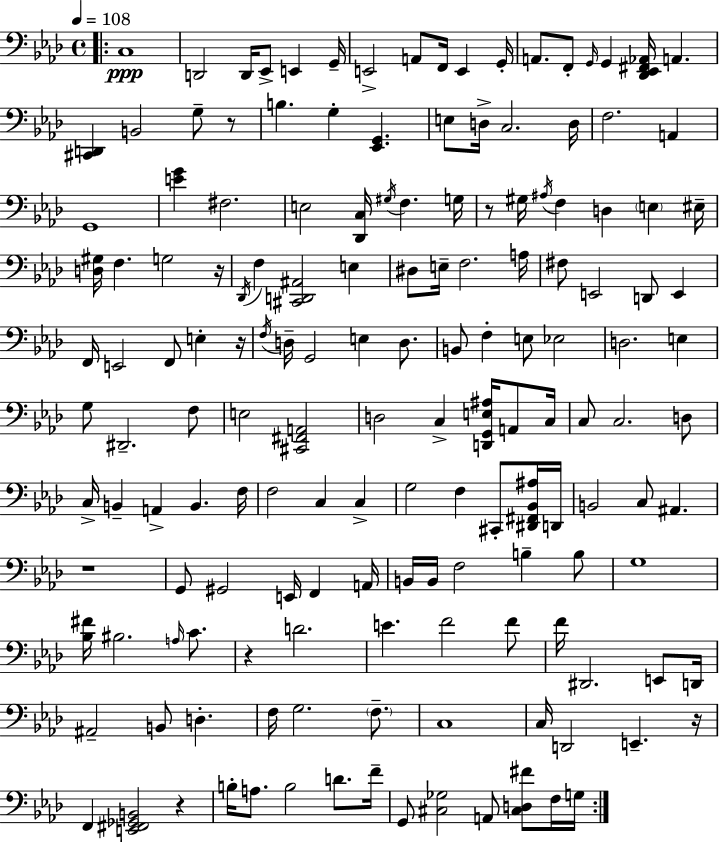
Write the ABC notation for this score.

X:1
T:
M:C
L:1/8
Q:1/4=108
K:Ab clef=bass
|: !ppp!C,8 | =D,,4 =D,,/2 !accent!E,, =E,,2 !tenuto!G,,/2 | !accent!=E,,4 =A,, F,,/2 =E,,2 .G,,/2 | =A,,3/2 .F,, {G,,/2} G,,2 [D,,E,,^F,,_A,,]/2 =A,,3 |
[^C,,=D,,]2 =B,,4 !tenuto!G, z | =B,3 .G,2 [E,,G,,]3 | =E, !accent!=D,/2 C,6 =D,/2 | F,6 =A,,2 |
G,,8 | [=EG]2 ^F,6 | =E,4 [D,,C,]/2 {/^G,/2} F,3 =G,/2 | z ^G,/2 {/^A,/2} F,2 =D,2 =E,2 !tenuto!^E,/2 |
[=D,^G,]/2 F,3 =G,4 z/2 | {/D,,/2} F,2 [^C,,=D,,^A,,]4 =E,2 | ^D, !tenuto!=E,/2 F,6 =A,/2 | ^F, =E,,4 =D,, =E,,2 |
F,,/2 =E,,4 F,, .=E,2 z/2 | {/F,/2} !tenuto!=D,/2 G,,4 =E,2 =D,3/2 | =B,, .F,2 =E, _E,4 | =D,6 =E,2 |
G, !tenuto!^D,,6 F, | =E,4 [^C,,^F,,=A,,]4 | =D,4 !accent!C,2 [=D,,G,,=E,^A,]/2 =A,, C,/2 | C, C,6 =D, |
!accent!C,/2 !tenuto!=B,,2 !accent!=A,,2 =B,,3 F,/2 | F,4 C,2 !accent!C,2 | G,4 F,2 .^C,, [^D,,^F,,B,,^A,]/2 =D,,/2 | =B,,4 C, ^A,,3 |
z8 | G,, ^G,,4 =E,,/2 F,,2 =A,,/2 | =B,,/2 =B,,/2 F,4 !tenuto!=B,2 =B, | G,8 |
[B,^F]/2 ^B,6 {=A,/2} C3/2 | z2 =D6 | =E3 F4 F | F/2 ^D,,6 =E,, =D,,/2 |
!tenuto!^A,,4 =B,, .=D,3 | F,/2 G,6 !tenuto!F,3/2 | C,8 | C,/2 =D,,4 !tenuto!=E,,3 z/2 |
F,,2 [=E,,^F,,_G,,=B,,]4 z2 | .=B,/2 =A,3/2 =B,4 =D3/2 !tenuto!F/2 | G,, [^C,_G,]4 =A,, [^C,=D,^F] =F,/2 =G,/2 :|